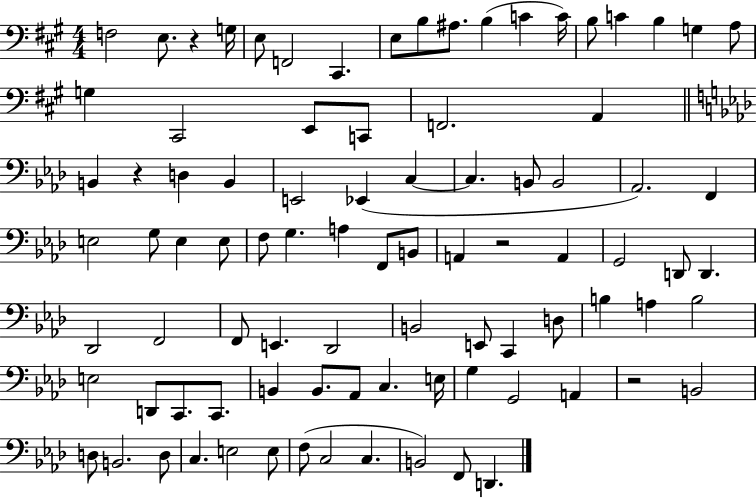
F3/h E3/e. R/q G3/s E3/e F2/h C#2/q. E3/e B3/e A#3/e. B3/q C4/q C4/s B3/e C4/q B3/q G3/q A3/e G3/q C#2/h E2/e C2/e F2/h. A2/q B2/q R/q D3/q B2/q E2/h Eb2/q C3/q C3/q. B2/e B2/h Ab2/h. F2/q E3/h G3/e E3/q E3/e F3/e G3/q. A3/q F2/e B2/e A2/q R/h A2/q G2/h D2/e D2/q. Db2/h F2/h F2/e E2/q. Db2/h B2/h E2/e C2/q D3/e B3/q A3/q B3/h E3/h D2/e C2/e. C2/e. B2/q B2/e. Ab2/e C3/q. E3/s G3/q G2/h A2/q R/h B2/h D3/e B2/h. D3/e C3/q. E3/h E3/e F3/e C3/h C3/q. B2/h F2/e D2/q.